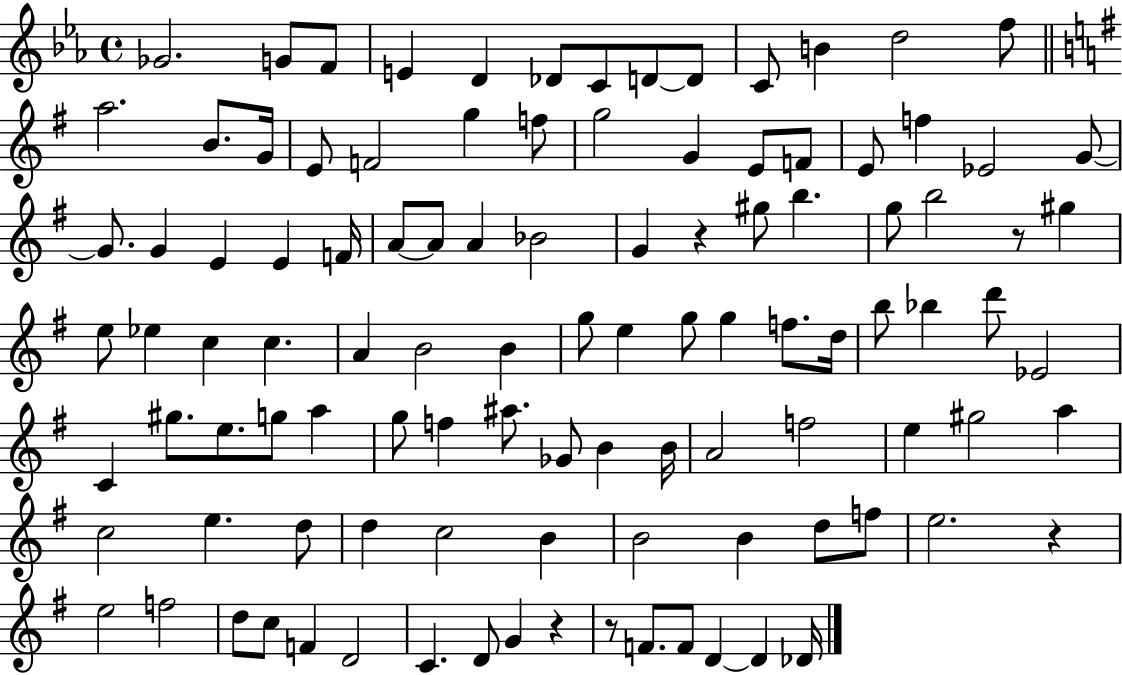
Gb4/h. G4/e F4/e E4/q D4/q Db4/e C4/e D4/e D4/e C4/e B4/q D5/h F5/e A5/h. B4/e. G4/s E4/e F4/h G5/q F5/e G5/h G4/q E4/e F4/e E4/e F5/q Eb4/h G4/e G4/e. G4/q E4/q E4/q F4/s A4/e A4/e A4/q Bb4/h G4/q R/q G#5/e B5/q. G5/e B5/h R/e G#5/q E5/e Eb5/q C5/q C5/q. A4/q B4/h B4/q G5/e E5/q G5/e G5/q F5/e. D5/s B5/e Bb5/q D6/e Eb4/h C4/q G#5/e. E5/e. G5/e A5/q G5/e F5/q A#5/e. Gb4/e B4/q B4/s A4/h F5/h E5/q G#5/h A5/q C5/h E5/q. D5/e D5/q C5/h B4/q B4/h B4/q D5/e F5/e E5/h. R/q E5/h F5/h D5/e C5/e F4/q D4/h C4/q. D4/e G4/q R/q R/e F4/e. F4/e D4/q D4/q Db4/s